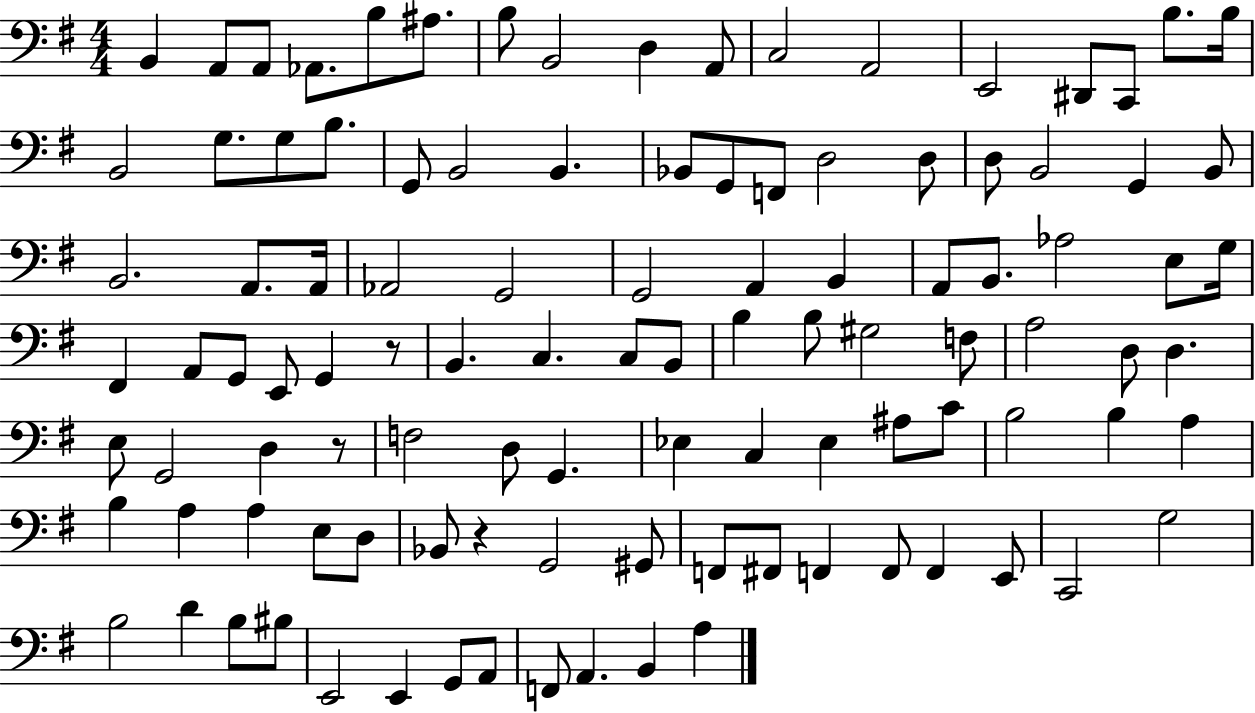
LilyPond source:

{
  \clef bass
  \numericTimeSignature
  \time 4/4
  \key g \major
  b,4 a,8 a,8 aes,8. b8 ais8. | b8 b,2 d4 a,8 | c2 a,2 | e,2 dis,8 c,8 b8. b16 | \break b,2 g8. g8 b8. | g,8 b,2 b,4. | bes,8 g,8 f,8 d2 d8 | d8 b,2 g,4 b,8 | \break b,2. a,8. a,16 | aes,2 g,2 | g,2 a,4 b,4 | a,8 b,8. aes2 e8 g16 | \break fis,4 a,8 g,8 e,8 g,4 r8 | b,4. c4. c8 b,8 | b4 b8 gis2 f8 | a2 d8 d4. | \break e8 g,2 d4 r8 | f2 d8 g,4. | ees4 c4 ees4 ais8 c'8 | b2 b4 a4 | \break b4 a4 a4 e8 d8 | bes,8 r4 g,2 gis,8 | f,8 fis,8 f,4 f,8 f,4 e,8 | c,2 g2 | \break b2 d'4 b8 bis8 | e,2 e,4 g,8 a,8 | f,8 a,4. b,4 a4 | \bar "|."
}